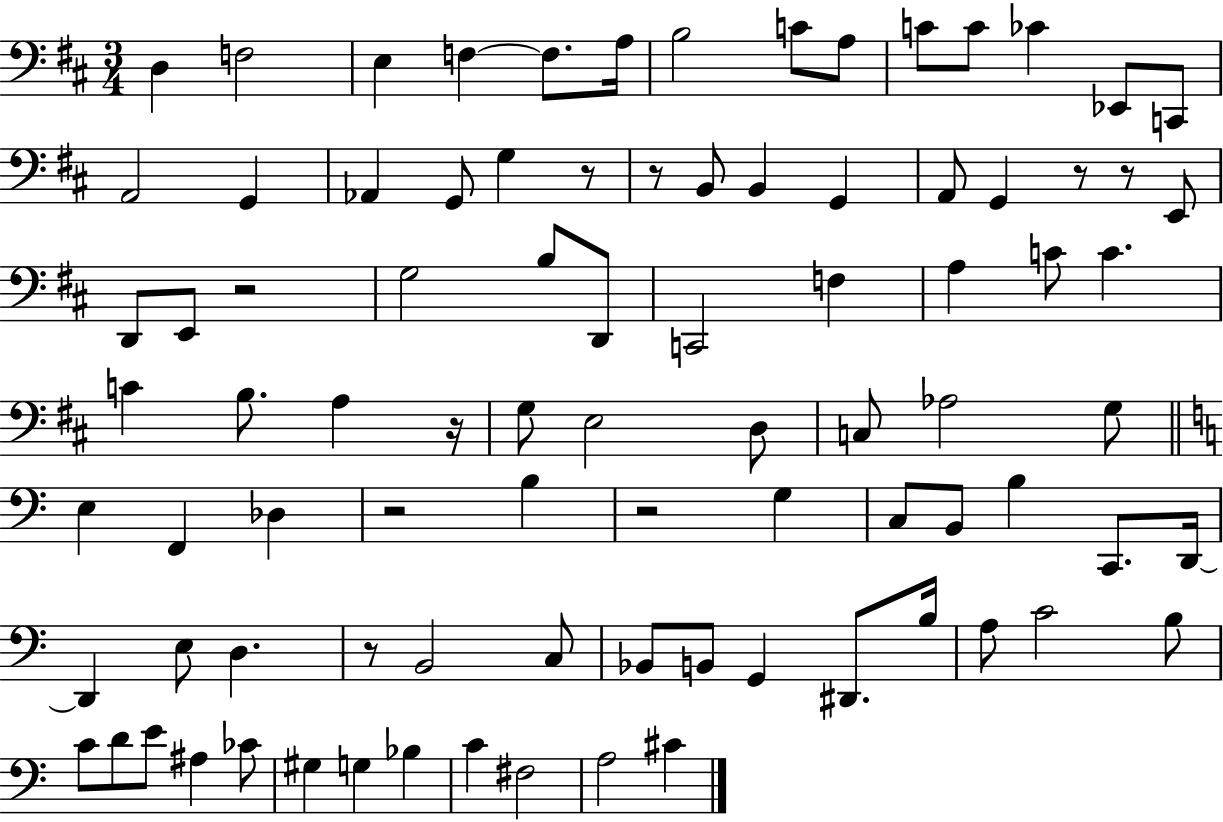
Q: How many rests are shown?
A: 9